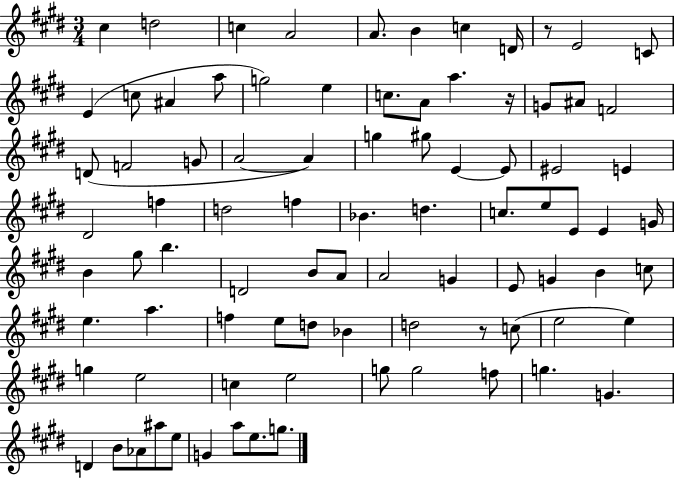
C#5/q D5/h C5/q A4/h A4/e. B4/q C5/q D4/s R/e E4/h C4/e E4/q C5/e A#4/q A5/e G5/h E5/q C5/e. A4/e A5/q. R/s G4/e A#4/e F4/h D4/e F4/h G4/e A4/h A4/q G5/q G#5/e E4/q E4/e E#4/h E4/q D#4/h F5/q D5/h F5/q Bb4/q. D5/q. C5/e. E5/e E4/e E4/q G4/s B4/q G#5/e B5/q. D4/h B4/e A4/e A4/h G4/q E4/e G4/q B4/q C5/e E5/q. A5/q. F5/q E5/e D5/e Bb4/q D5/h R/e C5/e E5/h E5/q G5/q E5/h C5/q E5/h G5/e G5/h F5/e G5/q. G4/q. D4/q B4/e Ab4/e A#5/e E5/e G4/q A5/e E5/e. G5/e.